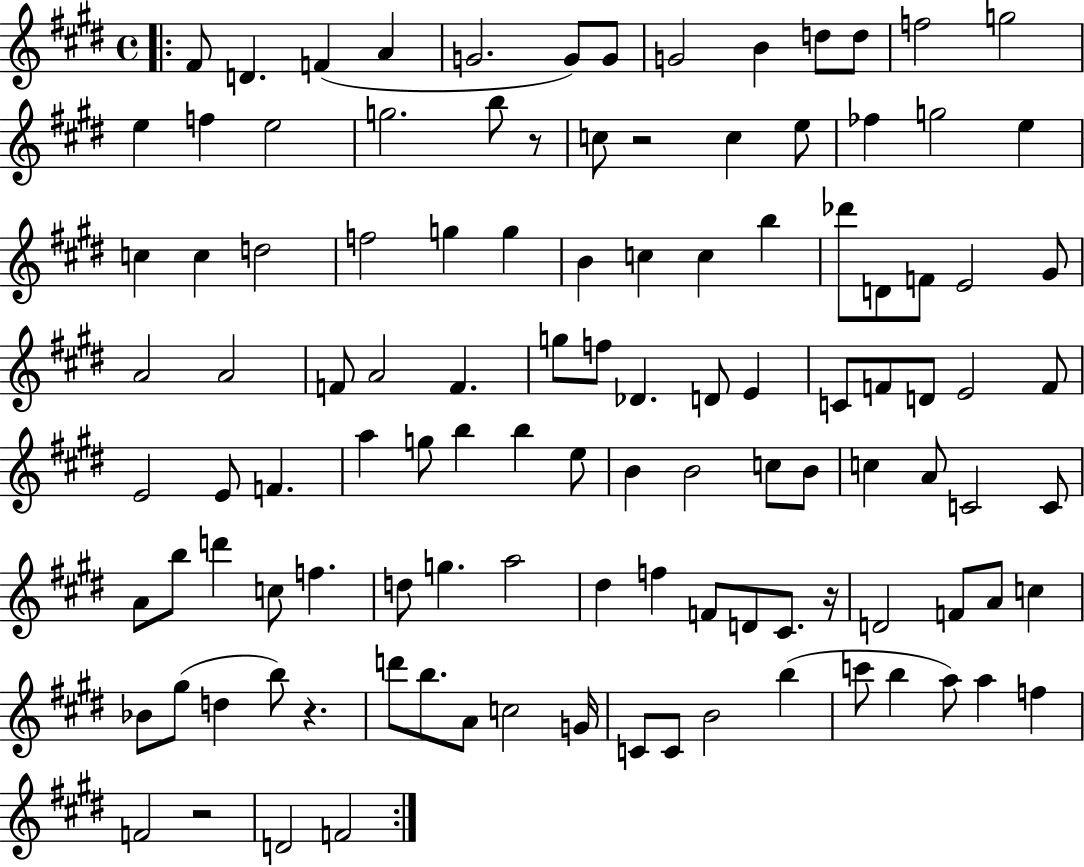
X:1
T:
M:C
L:1/8
K:E
|: F =D3 (=F2 A2 | =G6 =G) =G | =G4 B2 =d =d | =f4 =g4 |
e2 =f2 e4 | =g6 b z | =c z4 =c2 e | _f2 =g4 e2 |
=c2 =c2 =d4 | =f4 =g2 =g2 | B2 =c2 =c2 b2 | _d' =D =F E4 G |
A4 A4 | =F A4 =F3 | =g =f _D3 =D E2 | =C =F =D E4 =F |
E4 E =F3 | a2 =g b2 b2 e | B2 B4 =c B | =c2 A =C4 =C |
A b =d'2 =c =f3 | =d =g3 a4 | d2 =f2 =F =D C3/2 z/2 | =D4 =F A =c2 |
_B (g =d2 =b) z3 | =d' b3/2 A =c4 =G/2 | =C =C B4 (b2 | =c' b2 a) a2 =f2 |
=F4 z4 | =D4 =F4 :|